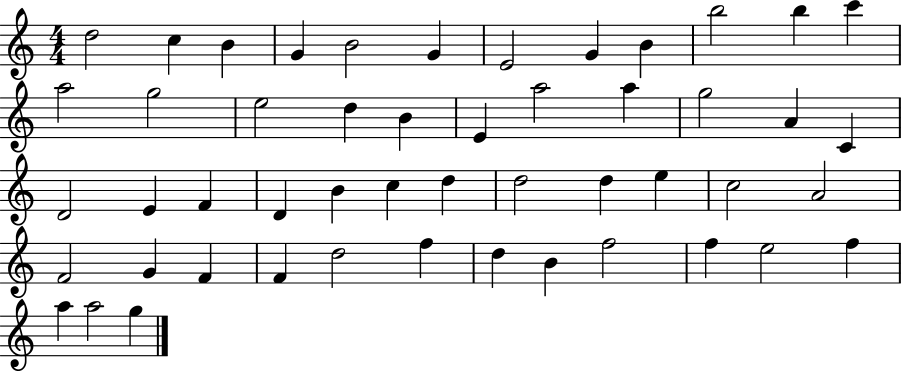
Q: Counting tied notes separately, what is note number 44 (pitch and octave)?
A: F5